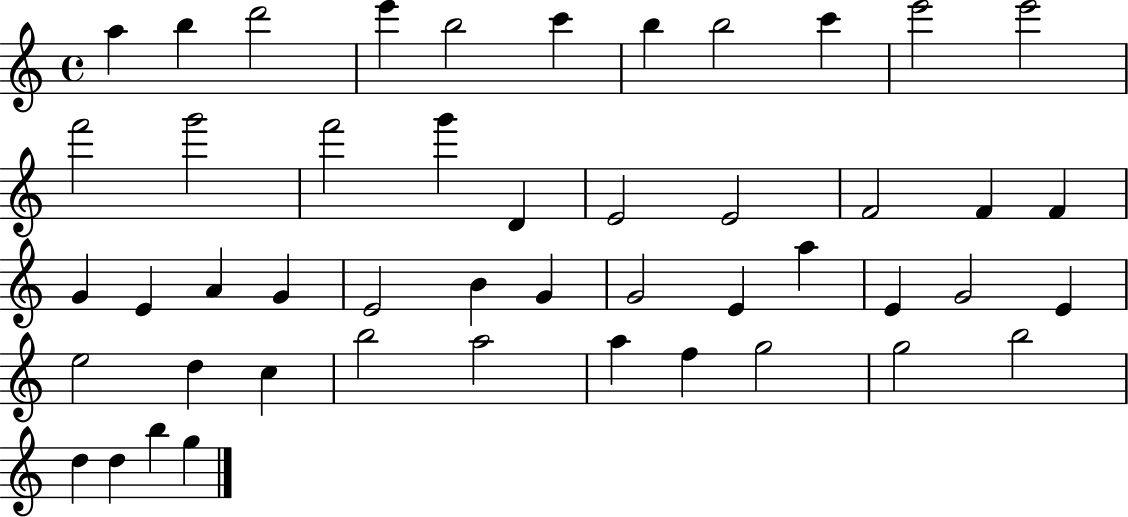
A5/q B5/q D6/h E6/q B5/h C6/q B5/q B5/h C6/q E6/h E6/h F6/h G6/h F6/h G6/q D4/q E4/h E4/h F4/h F4/q F4/q G4/q E4/q A4/q G4/q E4/h B4/q G4/q G4/h E4/q A5/q E4/q G4/h E4/q E5/h D5/q C5/q B5/h A5/h A5/q F5/q G5/h G5/h B5/h D5/q D5/q B5/q G5/q